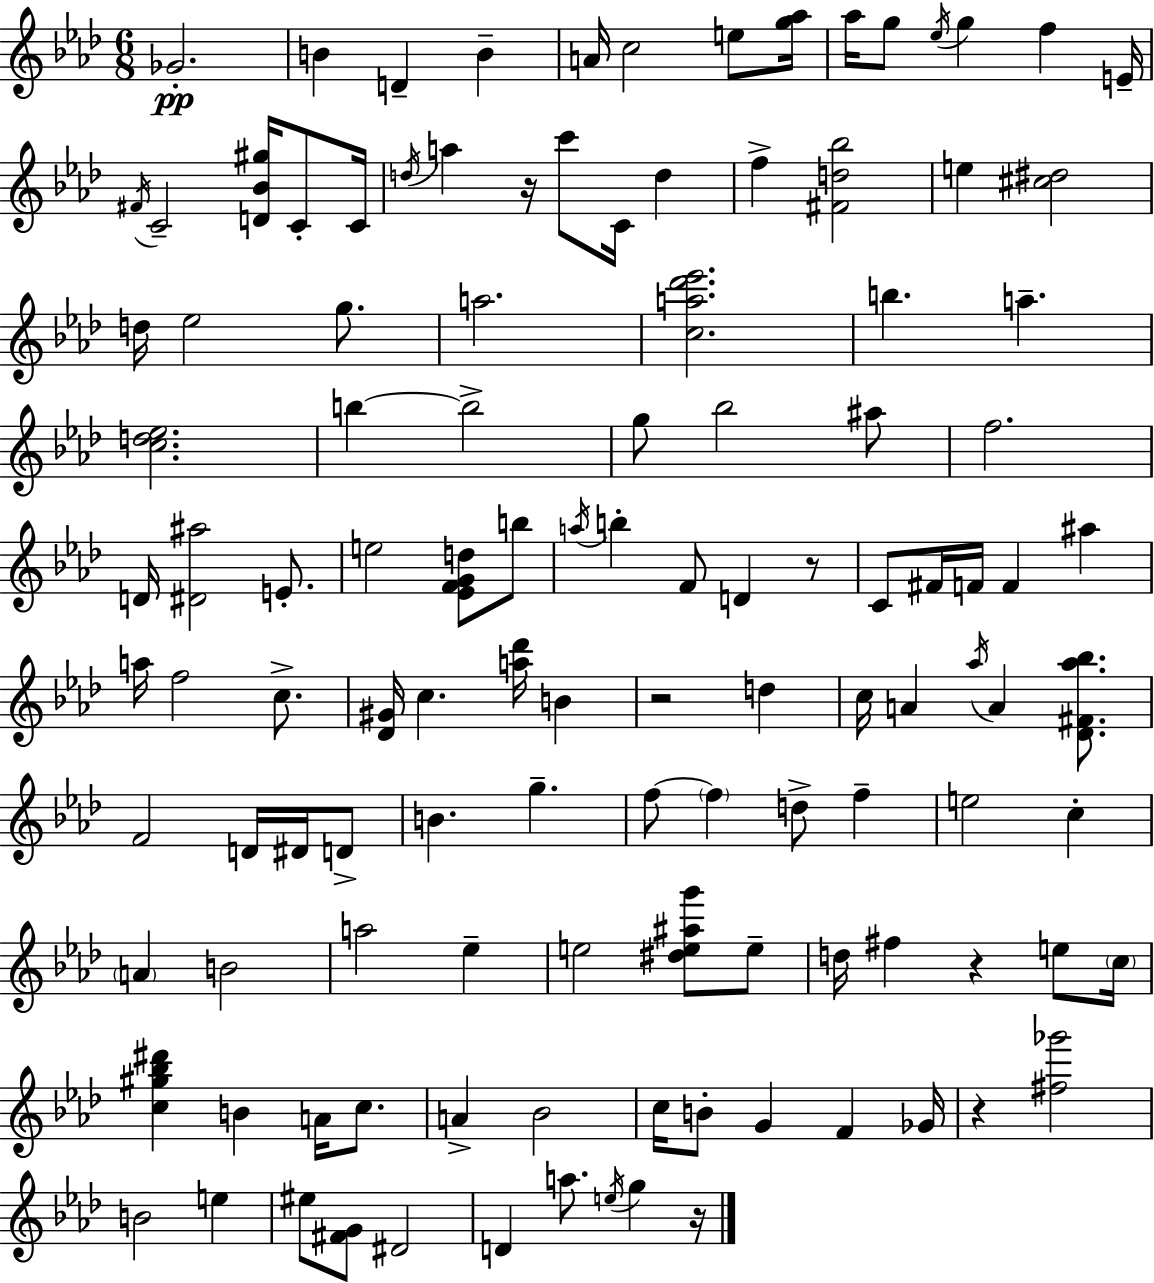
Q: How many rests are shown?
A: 6